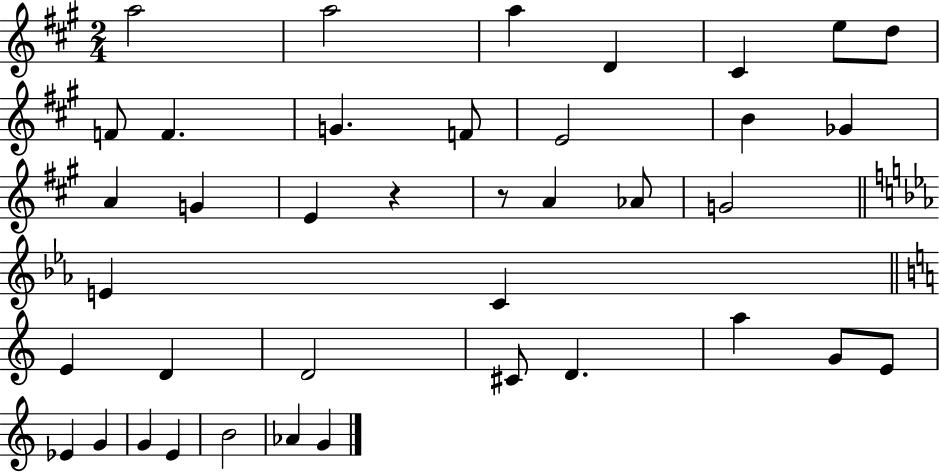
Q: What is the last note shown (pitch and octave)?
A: G4